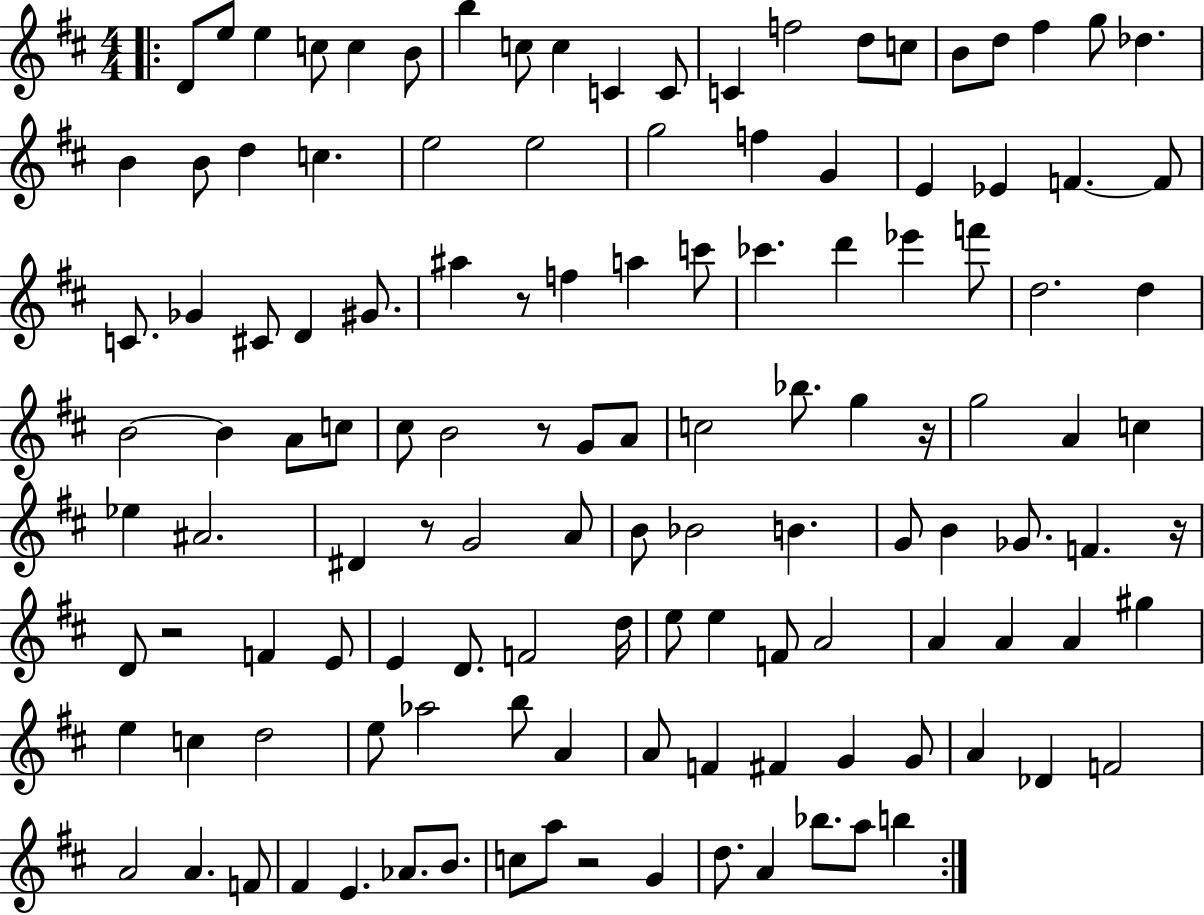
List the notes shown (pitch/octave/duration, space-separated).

D4/e E5/e E5/q C5/e C5/q B4/e B5/q C5/e C5/q C4/q C4/e C4/q F5/h D5/e C5/e B4/e D5/e F#5/q G5/e Db5/q. B4/q B4/e D5/q C5/q. E5/h E5/h G5/h F5/q G4/q E4/q Eb4/q F4/q. F4/e C4/e. Gb4/q C#4/e D4/q G#4/e. A#5/q R/e F5/q A5/q C6/e Cb6/q. D6/q Eb6/q F6/e D5/h. D5/q B4/h B4/q A4/e C5/e C#5/e B4/h R/e G4/e A4/e C5/h Bb5/e. G5/q R/s G5/h A4/q C5/q Eb5/q A#4/h. D#4/q R/e G4/h A4/e B4/e Bb4/h B4/q. G4/e B4/q Gb4/e. F4/q. R/s D4/e R/h F4/q E4/e E4/q D4/e. F4/h D5/s E5/e E5/q F4/e A4/h A4/q A4/q A4/q G#5/q E5/q C5/q D5/h E5/e Ab5/h B5/e A4/q A4/e F4/q F#4/q G4/q G4/e A4/q Db4/q F4/h A4/h A4/q. F4/e F#4/q E4/q. Ab4/e. B4/e. C5/e A5/e R/h G4/q D5/e. A4/q Bb5/e. A5/e B5/q